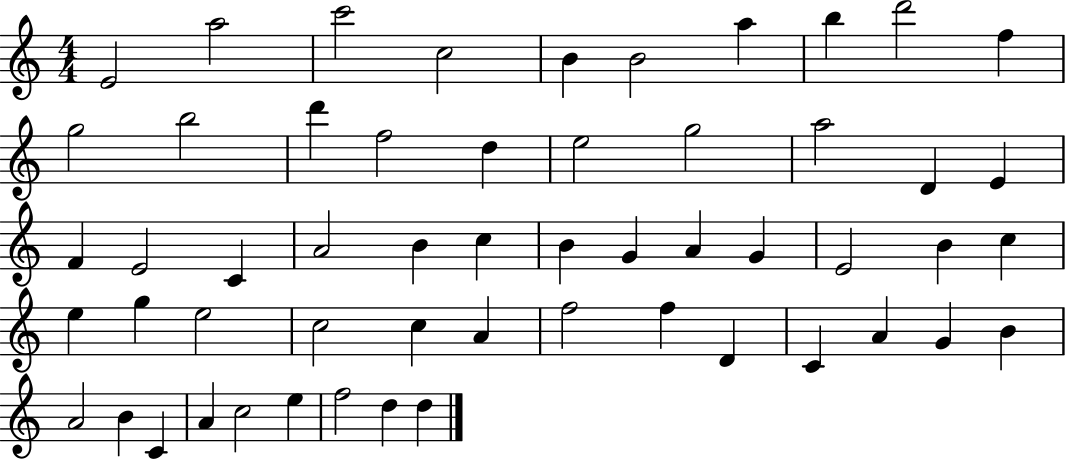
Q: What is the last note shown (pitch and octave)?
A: D5